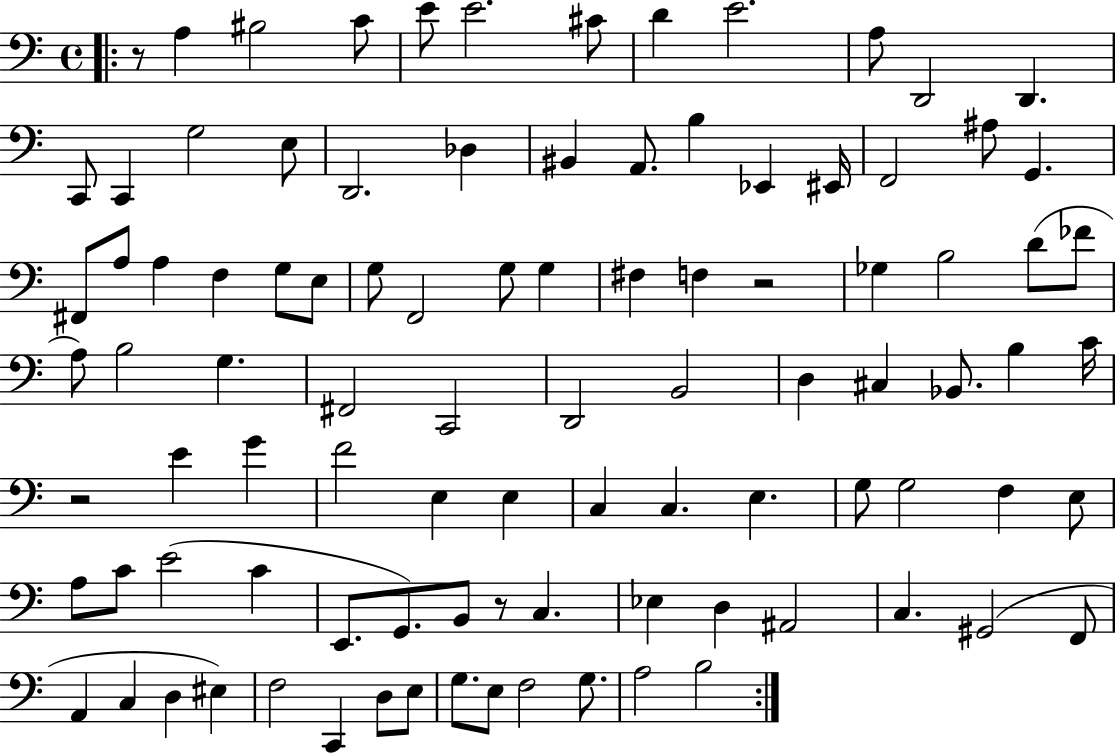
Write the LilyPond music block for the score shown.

{
  \clef bass
  \time 4/4
  \defaultTimeSignature
  \key c \major
  \repeat volta 2 { \bar ".|:" r8 a4 bis2 c'8 | e'8 e'2. cis'8 | d'4 e'2. | a8 d,2 d,4. | \break c,8 c,4 g2 e8 | d,2. des4 | bis,4 a,8. b4 ees,4 eis,16 | f,2 ais8 g,4. | \break fis,8 a8 a4 f4 g8 e8 | g8 f,2 g8 g4 | fis4 f4 r2 | ges4 b2 d'8( fes'8 | \break a8) b2 g4. | fis,2 c,2 | d,2 b,2 | d4 cis4 bes,8. b4 c'16 | \break r2 e'4 g'4 | f'2 e4 e4 | c4 c4. e4. | g8 g2 f4 e8 | \break a8 c'8 e'2( c'4 | e,8. g,8.) b,8 r8 c4. | ees4 d4 ais,2 | c4. gis,2( f,8 | \break a,4 c4 d4 eis4) | f2 c,4 d8 e8 | g8. e8 f2 g8. | a2 b2 | \break }
}